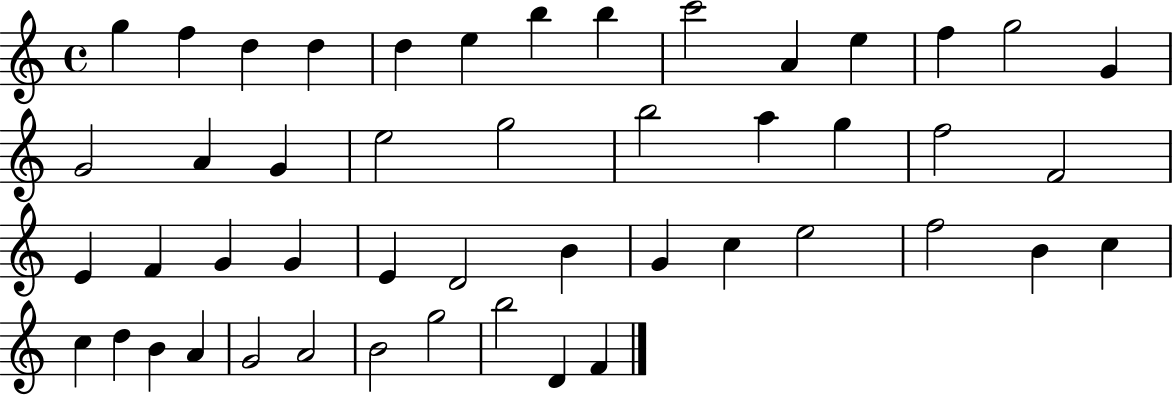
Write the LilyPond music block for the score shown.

{
  \clef treble
  \time 4/4
  \defaultTimeSignature
  \key c \major
  g''4 f''4 d''4 d''4 | d''4 e''4 b''4 b''4 | c'''2 a'4 e''4 | f''4 g''2 g'4 | \break g'2 a'4 g'4 | e''2 g''2 | b''2 a''4 g''4 | f''2 f'2 | \break e'4 f'4 g'4 g'4 | e'4 d'2 b'4 | g'4 c''4 e''2 | f''2 b'4 c''4 | \break c''4 d''4 b'4 a'4 | g'2 a'2 | b'2 g''2 | b''2 d'4 f'4 | \break \bar "|."
}